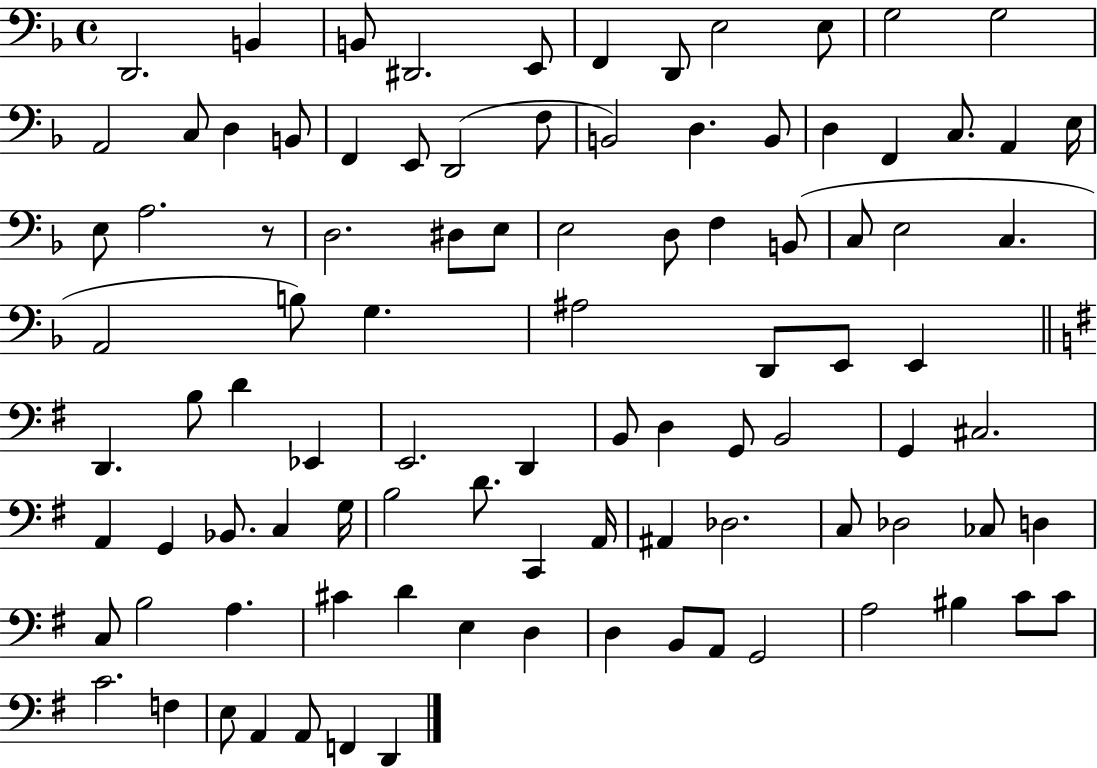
D2/h. B2/q B2/e D#2/h. E2/e F2/q D2/e E3/h E3/e G3/h G3/h A2/h C3/e D3/q B2/e F2/q E2/e D2/h F3/e B2/h D3/q. B2/e D3/q F2/q C3/e. A2/q E3/s E3/e A3/h. R/e D3/h. D#3/e E3/e E3/h D3/e F3/q B2/e C3/e E3/h C3/q. A2/h B3/e G3/q. A#3/h D2/e E2/e E2/q D2/q. B3/e D4/q Eb2/q E2/h. D2/q B2/e D3/q G2/e B2/h G2/q C#3/h. A2/q G2/q Bb2/e. C3/q G3/s B3/h D4/e. C2/q A2/s A#2/q Db3/h. C3/e Db3/h Cb3/e D3/q C3/e B3/h A3/q. C#4/q D4/q E3/q D3/q D3/q B2/e A2/e G2/h A3/h B#3/q C4/e C4/e C4/h. F3/q E3/e A2/q A2/e F2/q D2/q